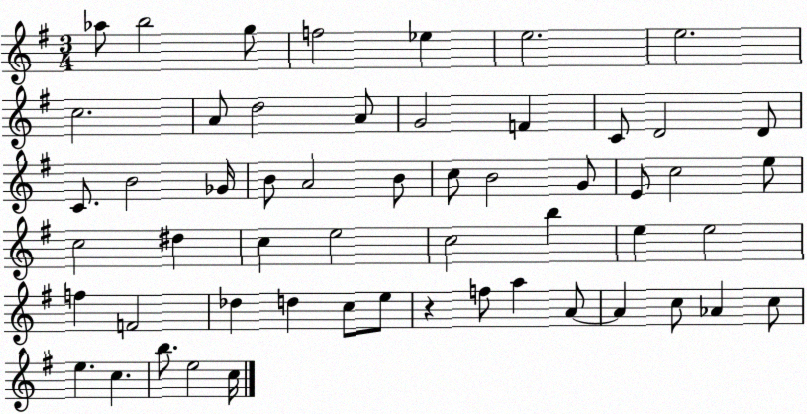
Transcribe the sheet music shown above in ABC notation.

X:1
T:
M:3/4
L:1/8
K:G
_a b4 g | =f4 _e2 | e6 | e6 |
c6 | A d4 A | G4 =F2 | C D4 D |
C3/2 B4 _G/2 | B A4 B | c B4 G | E c4 e |
c4 ^d2 | c2 e4 | c4 b2 | e2 e4 |
=f2 =F4 | _d2 =d2 c e | z2 =f a2 A- | A2 c _A2 c |
e3 c3 | b3/2 e4 c/2 |]